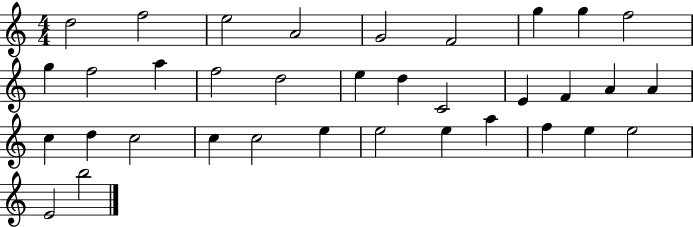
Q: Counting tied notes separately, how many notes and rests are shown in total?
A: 35